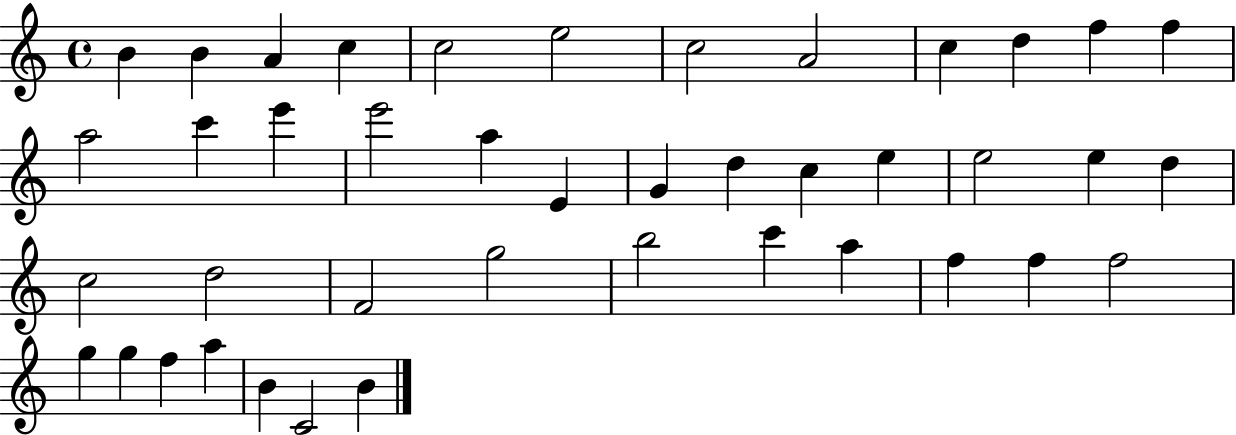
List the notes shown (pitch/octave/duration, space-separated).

B4/q B4/q A4/q C5/q C5/h E5/h C5/h A4/h C5/q D5/q F5/q F5/q A5/h C6/q E6/q E6/h A5/q E4/q G4/q D5/q C5/q E5/q E5/h E5/q D5/q C5/h D5/h F4/h G5/h B5/h C6/q A5/q F5/q F5/q F5/h G5/q G5/q F5/q A5/q B4/q C4/h B4/q